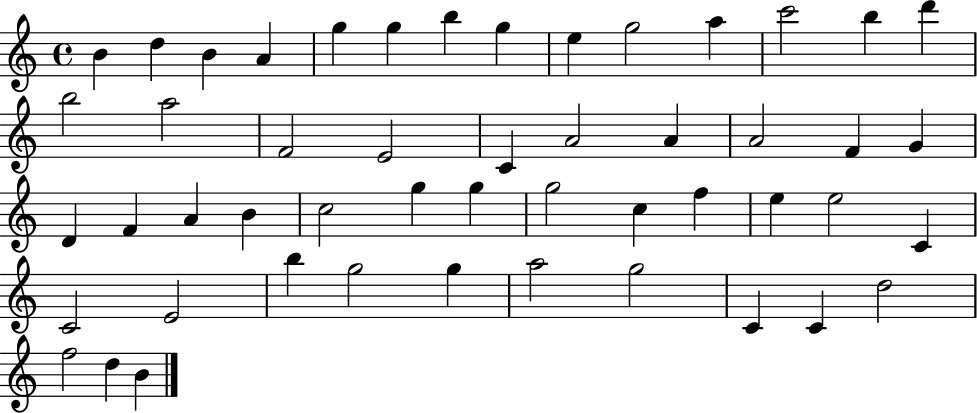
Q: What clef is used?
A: treble